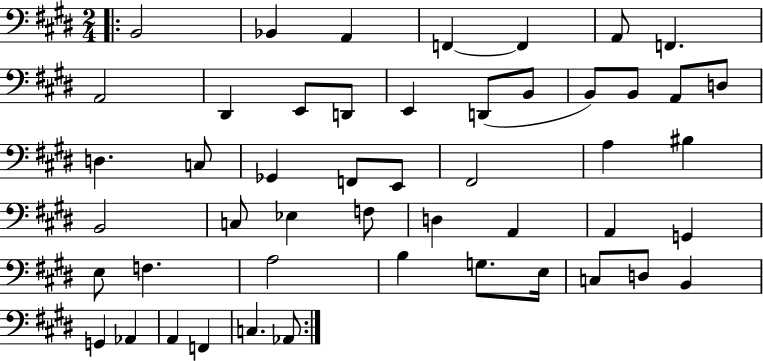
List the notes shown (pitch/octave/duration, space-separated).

B2/h Bb2/q A2/q F2/q F2/q A2/e F2/q. A2/h D#2/q E2/e D2/e E2/q D2/e B2/e B2/e B2/e A2/e D3/e D3/q. C3/e Gb2/q F2/e E2/e F#2/h A3/q B#3/q B2/h C3/e Eb3/q F3/e D3/q A2/q A2/q G2/q E3/e F3/q. A3/h B3/q G3/e. E3/s C3/e D3/e B2/q G2/q Ab2/q A2/q F2/q C3/q. Ab2/e